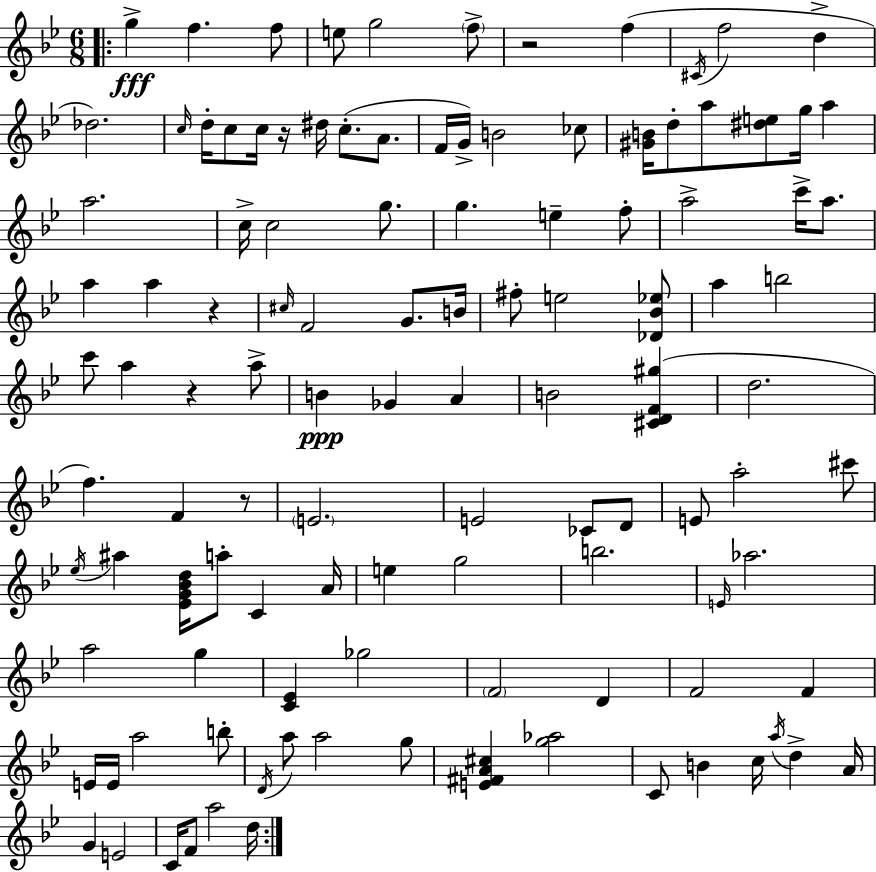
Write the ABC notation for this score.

X:1
T:
M:6/8
L:1/8
K:Gm
|: !fff!!accent!g2 f3 f | =e g4 !accent!f | z4 (f2 | {/^C/2} f4 !accent!d2 |
_d6) | {c/2} .d/2 c c/2 z/2 ^d/2 (.c3/2 A3/2 | F/2 !accent!G/2) =B4 _c | [^G=B]/2 .d a [^d=e] =g/2 a2 |
a6 | !accent!c/2 c4 g3/2 | g3 !tenuto!=e2 .f | !accent!a4 !accent!c'/2 a3/2 |
a2 a2 z2 | {^c/2} F4 G3/2 =B/2 | .^f =e4 [_DB_e] | a2 =b4 |
c' a2 z2 !accent!a | !ppp!=B2 _G2 A2 | =B4 ([^CDF^g]2 | d6 |
f3) F2 z | =E6 | =E4 _C D | =E .a4 ^c' |
{/e/2} ^a2 [EGBd]/2 .=a C2 =A/2 | =e2 g4 | =b6 | {=E/2} _a6 |
a4 g2 | [CE]2 _g4 | F4 D2 | F4 F2 |
=E/2 =E/2 a4 .=b | {/D/2} a a4 g | [=E^FA^c]2 [g_a]4 | C =B2 c/2 {/a/2} !accent!d2 A/2 |
G2 =E4 | C/2 F a4 d/2 :|